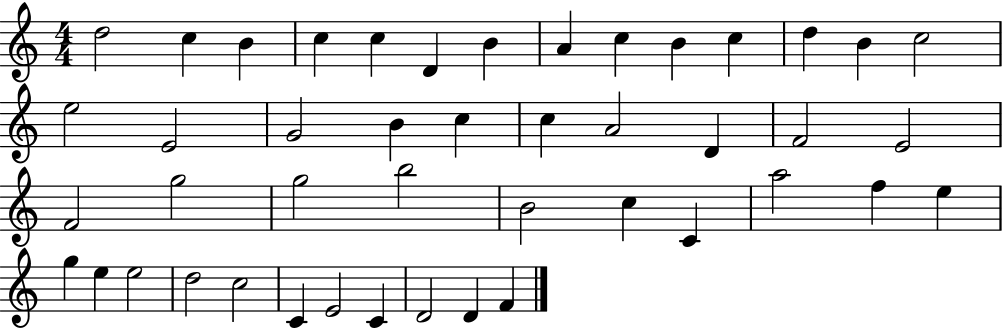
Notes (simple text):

D5/h C5/q B4/q C5/q C5/q D4/q B4/q A4/q C5/q B4/q C5/q D5/q B4/q C5/h E5/h E4/h G4/h B4/q C5/q C5/q A4/h D4/q F4/h E4/h F4/h G5/h G5/h B5/h B4/h C5/q C4/q A5/h F5/q E5/q G5/q E5/q E5/h D5/h C5/h C4/q E4/h C4/q D4/h D4/q F4/q